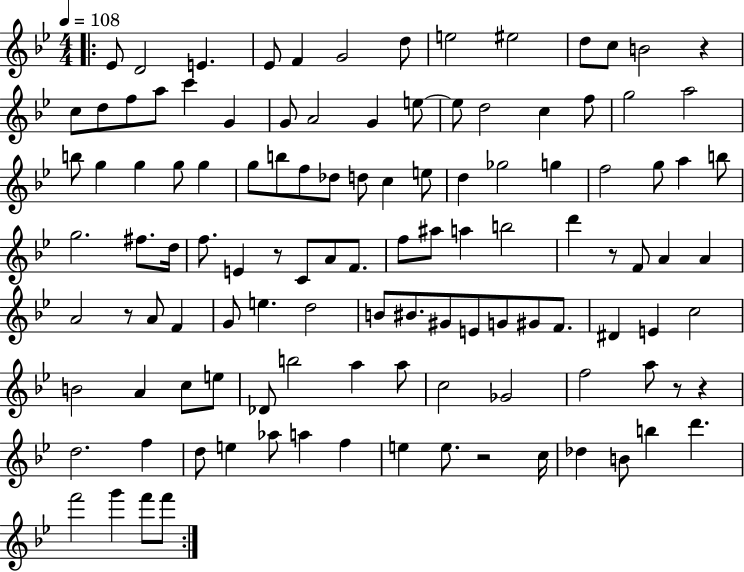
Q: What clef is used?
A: treble